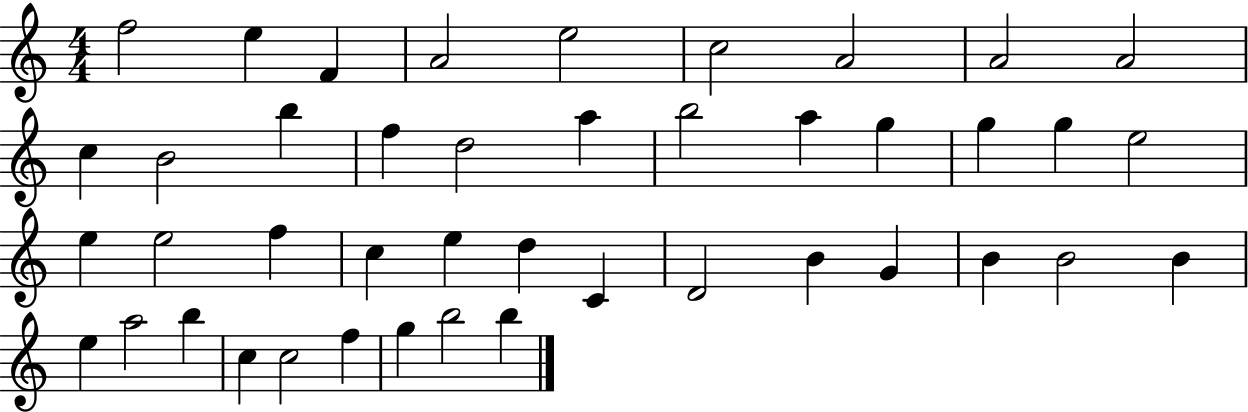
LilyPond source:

{
  \clef treble
  \numericTimeSignature
  \time 4/4
  \key c \major
  f''2 e''4 f'4 | a'2 e''2 | c''2 a'2 | a'2 a'2 | \break c''4 b'2 b''4 | f''4 d''2 a''4 | b''2 a''4 g''4 | g''4 g''4 e''2 | \break e''4 e''2 f''4 | c''4 e''4 d''4 c'4 | d'2 b'4 g'4 | b'4 b'2 b'4 | \break e''4 a''2 b''4 | c''4 c''2 f''4 | g''4 b''2 b''4 | \bar "|."
}